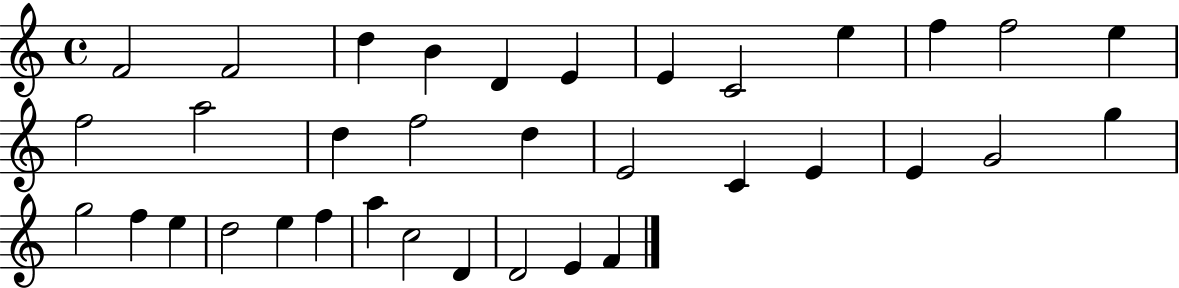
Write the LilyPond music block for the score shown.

{
  \clef treble
  \time 4/4
  \defaultTimeSignature
  \key c \major
  f'2 f'2 | d''4 b'4 d'4 e'4 | e'4 c'2 e''4 | f''4 f''2 e''4 | \break f''2 a''2 | d''4 f''2 d''4 | e'2 c'4 e'4 | e'4 g'2 g''4 | \break g''2 f''4 e''4 | d''2 e''4 f''4 | a''4 c''2 d'4 | d'2 e'4 f'4 | \break \bar "|."
}